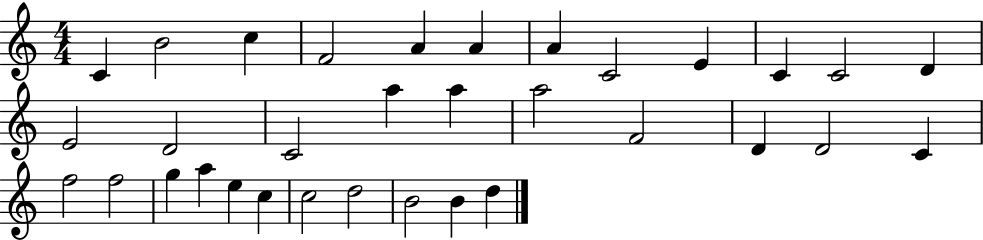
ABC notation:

X:1
T:
M:4/4
L:1/8
K:C
C2 B4 c2 | F4 A2 A2 | A2 C4 E2 | C2 C4 D2 |
E4 D4 | C4 a2 a2 | a4 F4 | D2 D4 C2 |
f4 f4 | g2 a2 e2 c2 | c4 d4 | B4 B2 d2 |]